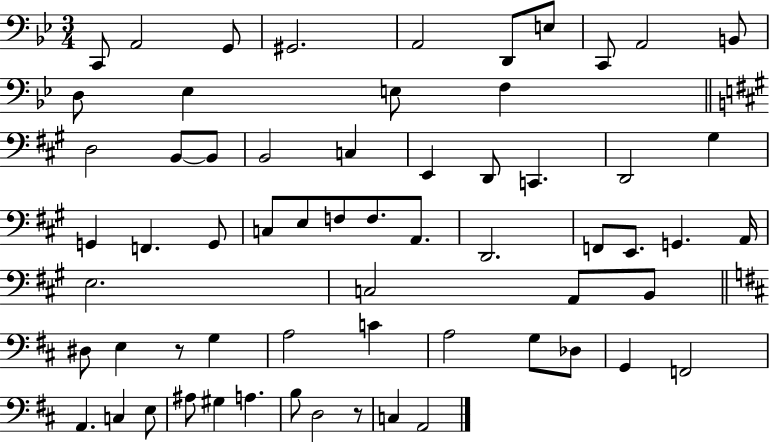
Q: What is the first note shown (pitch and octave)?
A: C2